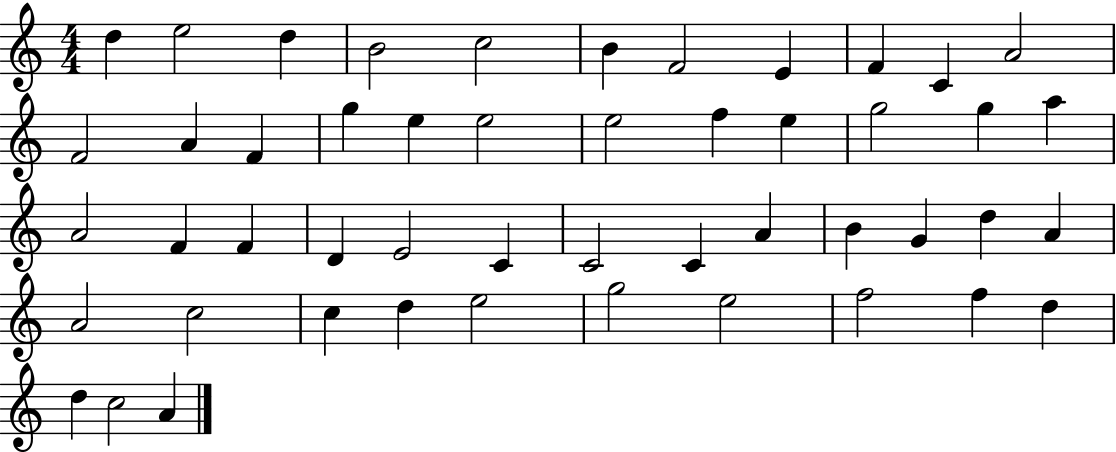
{
  \clef treble
  \numericTimeSignature
  \time 4/4
  \key c \major
  d''4 e''2 d''4 | b'2 c''2 | b'4 f'2 e'4 | f'4 c'4 a'2 | \break f'2 a'4 f'4 | g''4 e''4 e''2 | e''2 f''4 e''4 | g''2 g''4 a''4 | \break a'2 f'4 f'4 | d'4 e'2 c'4 | c'2 c'4 a'4 | b'4 g'4 d''4 a'4 | \break a'2 c''2 | c''4 d''4 e''2 | g''2 e''2 | f''2 f''4 d''4 | \break d''4 c''2 a'4 | \bar "|."
}